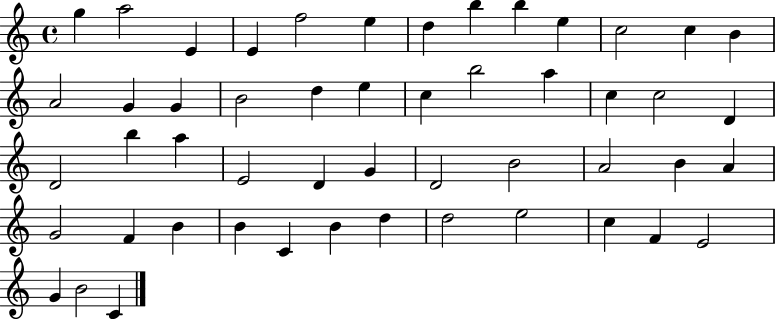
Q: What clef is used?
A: treble